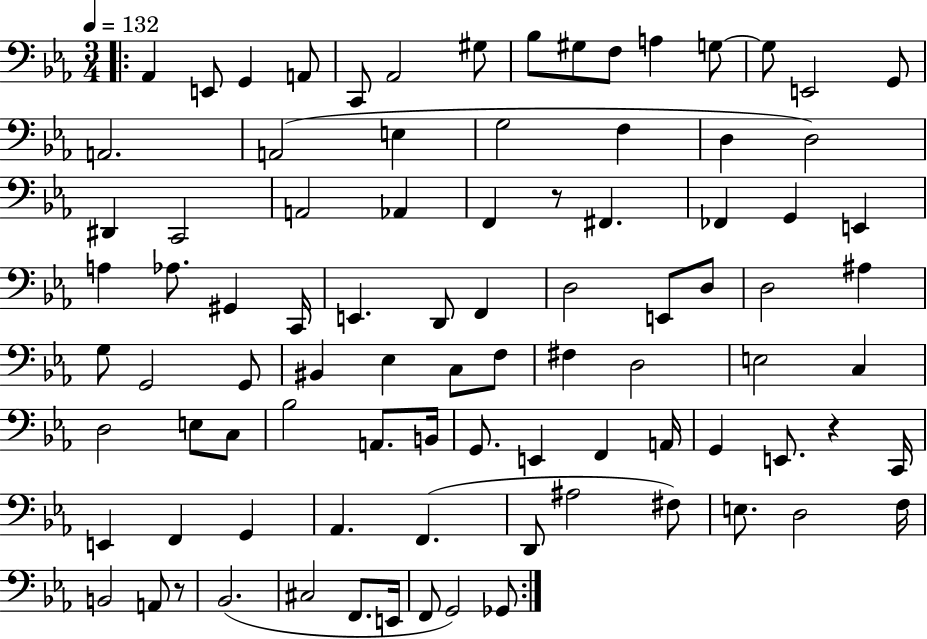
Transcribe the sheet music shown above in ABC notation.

X:1
T:
M:3/4
L:1/8
Q:1/4=132
K:Eb clef=bass
|: A,,2 =E,, G,,2 =A,, | C,, A,,4 ^G, | B, ^G, F, =A,2 =G,- | G, =E,,4 G,, |
=A,,6 | (=A,,4 =E,2 | G,4 F,2 | D,2 D,4) |
^D,,2 C,,4 | =A,,4 _A,,2 | F,,2 z ^F,,3 | _F,,2 G,,2 =E,,2 |
=A,2 _A,3/2 ^G,,2 C,,/2 | =E,,3 D,, F,,2 | D,4 =E,, D, | D,4 ^A,2 |
G, G,,4 G,, | ^B,,2 E,2 C, F, | ^F,2 D,4 | =E,4 C,2 |
D,4 =E, C, | B,4 =A,,3/2 =B,,/2 | G,,3/2 =E,,2 F,,2 =A,,/2 | G,,2 =E,,3/2 z2 C,,/2 |
=E,,2 F,,2 G,,2 | A,,3 (F,,3 | D,, ^A,4 ^F,) | =E,3/2 D,4 F,/2 |
=B,,4 =A,, z | (B,,6 | ^C,4 F,,3/2 =E,,/2 | F,, G,,4) _G,, :|